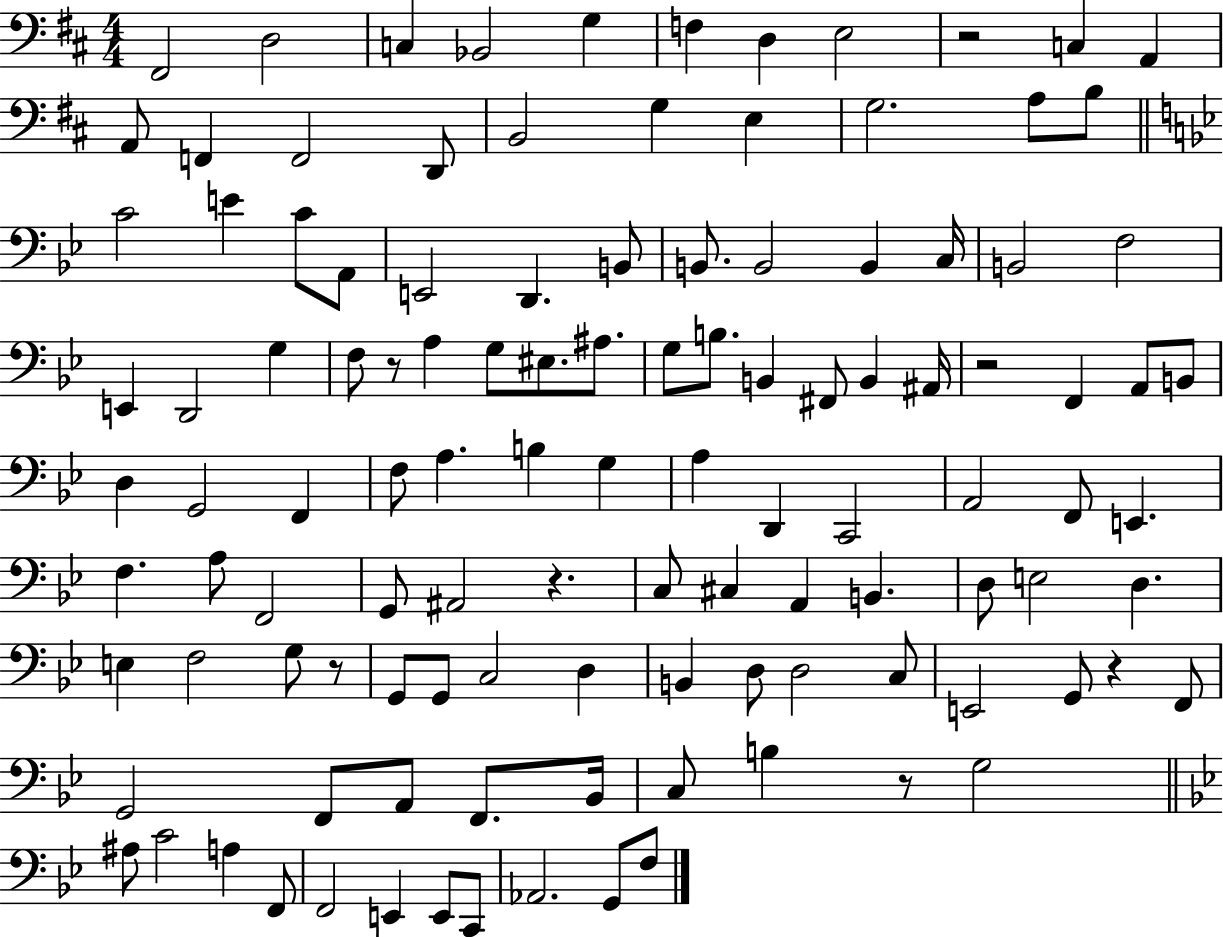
F#2/h D3/h C3/q Bb2/h G3/q F3/q D3/q E3/h R/h C3/q A2/q A2/e F2/q F2/h D2/e B2/h G3/q E3/q G3/h. A3/e B3/e C4/h E4/q C4/e A2/e E2/h D2/q. B2/e B2/e. B2/h B2/q C3/s B2/h F3/h E2/q D2/h G3/q F3/e R/e A3/q G3/e E#3/e. A#3/e. G3/e B3/e. B2/q F#2/e B2/q A#2/s R/h F2/q A2/e B2/e D3/q G2/h F2/q F3/e A3/q. B3/q G3/q A3/q D2/q C2/h A2/h F2/e E2/q. F3/q. A3/e F2/h G2/e A#2/h R/q. C3/e C#3/q A2/q B2/q. D3/e E3/h D3/q. E3/q F3/h G3/e R/e G2/e G2/e C3/h D3/q B2/q D3/e D3/h C3/e E2/h G2/e R/q F2/e G2/h F2/e A2/e F2/e. Bb2/s C3/e B3/q R/e G3/h A#3/e C4/h A3/q F2/e F2/h E2/q E2/e C2/e Ab2/h. G2/e F3/e